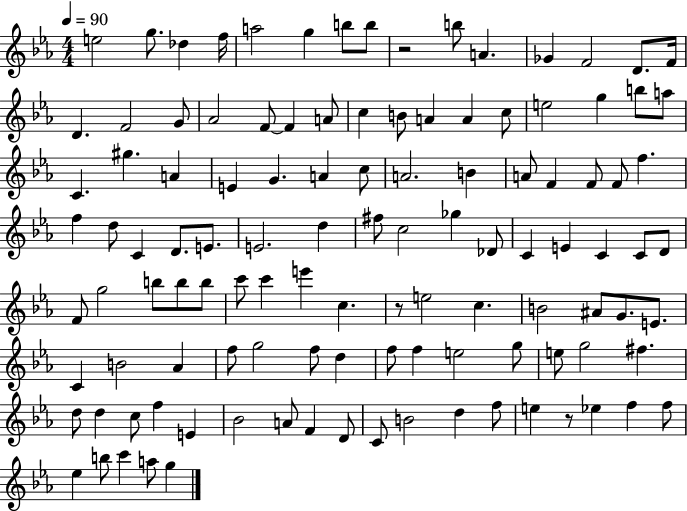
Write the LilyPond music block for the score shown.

{
  \clef treble
  \numericTimeSignature
  \time 4/4
  \key ees \major
  \tempo 4 = 90
  e''2 g''8. des''4 f''16 | a''2 g''4 b''8 b''8 | r2 b''8 a'4. | ges'4 f'2 d'8. f'16 | \break d'4. f'2 g'8 | aes'2 f'8~ f'4 a'8 | c''4 b'8 a'4 a'4 c''8 | e''2 g''4 b''8 a''8 | \break c'4. gis''4. a'4 | e'4 g'4. a'4 c''8 | a'2. b'4 | a'8 f'4 f'8 f'8 f''4. | \break f''4 d''8 c'4 d'8. e'8. | e'2. d''4 | fis''8 c''2 ges''4 des'8 | c'4 e'4 c'4 c'8 d'8 | \break f'8 g''2 b''8 b''8 b''8 | c'''8 c'''4 e'''4 c''4. | r8 e''2 c''4. | b'2 ais'8 g'8. e'8. | \break c'4 b'2 aes'4 | f''8 g''2 f''8 d''4 | f''8 f''4 e''2 g''8 | e''8 g''2 fis''4. | \break d''8 d''4 c''8 f''4 e'4 | bes'2 a'8 f'4 d'8 | c'8 b'2 d''4 f''8 | e''4 r8 ees''4 f''4 f''8 | \break ees''4 b''8 c'''4 a''8 g''4 | \bar "|."
}